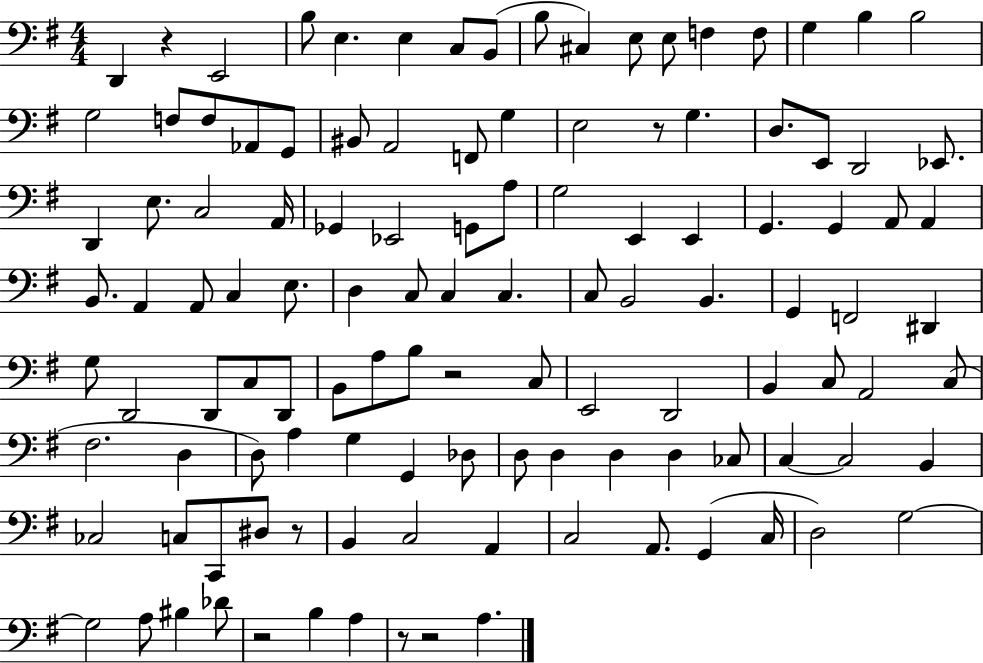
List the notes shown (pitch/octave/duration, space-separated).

D2/q R/q E2/h B3/e E3/q. E3/q C3/e B2/e B3/e C#3/q E3/e E3/e F3/q F3/e G3/q B3/q B3/h G3/h F3/e F3/e Ab2/e G2/e B#2/e A2/h F2/e G3/q E3/h R/e G3/q. D3/e. E2/e D2/h Eb2/e. D2/q E3/e. C3/h A2/s Gb2/q Eb2/h G2/e A3/e G3/h E2/q E2/q G2/q. G2/q A2/e A2/q B2/e. A2/q A2/e C3/q E3/e. D3/q C3/e C3/q C3/q. C3/e B2/h B2/q. G2/q F2/h D#2/q G3/e D2/h D2/e C3/e D2/e B2/e A3/e B3/e R/h C3/e E2/h D2/h B2/q C3/e A2/h C3/e F#3/h. D3/q D3/e A3/q G3/q G2/q Db3/e D3/e D3/q D3/q D3/q Cb3/e C3/q C3/h B2/q Cb3/h C3/e C2/e D#3/e R/e B2/q C3/h A2/q C3/h A2/e. G2/q C3/s D3/h G3/h G3/h A3/e B#3/q Db4/e R/h B3/q A3/q R/e R/h A3/q.